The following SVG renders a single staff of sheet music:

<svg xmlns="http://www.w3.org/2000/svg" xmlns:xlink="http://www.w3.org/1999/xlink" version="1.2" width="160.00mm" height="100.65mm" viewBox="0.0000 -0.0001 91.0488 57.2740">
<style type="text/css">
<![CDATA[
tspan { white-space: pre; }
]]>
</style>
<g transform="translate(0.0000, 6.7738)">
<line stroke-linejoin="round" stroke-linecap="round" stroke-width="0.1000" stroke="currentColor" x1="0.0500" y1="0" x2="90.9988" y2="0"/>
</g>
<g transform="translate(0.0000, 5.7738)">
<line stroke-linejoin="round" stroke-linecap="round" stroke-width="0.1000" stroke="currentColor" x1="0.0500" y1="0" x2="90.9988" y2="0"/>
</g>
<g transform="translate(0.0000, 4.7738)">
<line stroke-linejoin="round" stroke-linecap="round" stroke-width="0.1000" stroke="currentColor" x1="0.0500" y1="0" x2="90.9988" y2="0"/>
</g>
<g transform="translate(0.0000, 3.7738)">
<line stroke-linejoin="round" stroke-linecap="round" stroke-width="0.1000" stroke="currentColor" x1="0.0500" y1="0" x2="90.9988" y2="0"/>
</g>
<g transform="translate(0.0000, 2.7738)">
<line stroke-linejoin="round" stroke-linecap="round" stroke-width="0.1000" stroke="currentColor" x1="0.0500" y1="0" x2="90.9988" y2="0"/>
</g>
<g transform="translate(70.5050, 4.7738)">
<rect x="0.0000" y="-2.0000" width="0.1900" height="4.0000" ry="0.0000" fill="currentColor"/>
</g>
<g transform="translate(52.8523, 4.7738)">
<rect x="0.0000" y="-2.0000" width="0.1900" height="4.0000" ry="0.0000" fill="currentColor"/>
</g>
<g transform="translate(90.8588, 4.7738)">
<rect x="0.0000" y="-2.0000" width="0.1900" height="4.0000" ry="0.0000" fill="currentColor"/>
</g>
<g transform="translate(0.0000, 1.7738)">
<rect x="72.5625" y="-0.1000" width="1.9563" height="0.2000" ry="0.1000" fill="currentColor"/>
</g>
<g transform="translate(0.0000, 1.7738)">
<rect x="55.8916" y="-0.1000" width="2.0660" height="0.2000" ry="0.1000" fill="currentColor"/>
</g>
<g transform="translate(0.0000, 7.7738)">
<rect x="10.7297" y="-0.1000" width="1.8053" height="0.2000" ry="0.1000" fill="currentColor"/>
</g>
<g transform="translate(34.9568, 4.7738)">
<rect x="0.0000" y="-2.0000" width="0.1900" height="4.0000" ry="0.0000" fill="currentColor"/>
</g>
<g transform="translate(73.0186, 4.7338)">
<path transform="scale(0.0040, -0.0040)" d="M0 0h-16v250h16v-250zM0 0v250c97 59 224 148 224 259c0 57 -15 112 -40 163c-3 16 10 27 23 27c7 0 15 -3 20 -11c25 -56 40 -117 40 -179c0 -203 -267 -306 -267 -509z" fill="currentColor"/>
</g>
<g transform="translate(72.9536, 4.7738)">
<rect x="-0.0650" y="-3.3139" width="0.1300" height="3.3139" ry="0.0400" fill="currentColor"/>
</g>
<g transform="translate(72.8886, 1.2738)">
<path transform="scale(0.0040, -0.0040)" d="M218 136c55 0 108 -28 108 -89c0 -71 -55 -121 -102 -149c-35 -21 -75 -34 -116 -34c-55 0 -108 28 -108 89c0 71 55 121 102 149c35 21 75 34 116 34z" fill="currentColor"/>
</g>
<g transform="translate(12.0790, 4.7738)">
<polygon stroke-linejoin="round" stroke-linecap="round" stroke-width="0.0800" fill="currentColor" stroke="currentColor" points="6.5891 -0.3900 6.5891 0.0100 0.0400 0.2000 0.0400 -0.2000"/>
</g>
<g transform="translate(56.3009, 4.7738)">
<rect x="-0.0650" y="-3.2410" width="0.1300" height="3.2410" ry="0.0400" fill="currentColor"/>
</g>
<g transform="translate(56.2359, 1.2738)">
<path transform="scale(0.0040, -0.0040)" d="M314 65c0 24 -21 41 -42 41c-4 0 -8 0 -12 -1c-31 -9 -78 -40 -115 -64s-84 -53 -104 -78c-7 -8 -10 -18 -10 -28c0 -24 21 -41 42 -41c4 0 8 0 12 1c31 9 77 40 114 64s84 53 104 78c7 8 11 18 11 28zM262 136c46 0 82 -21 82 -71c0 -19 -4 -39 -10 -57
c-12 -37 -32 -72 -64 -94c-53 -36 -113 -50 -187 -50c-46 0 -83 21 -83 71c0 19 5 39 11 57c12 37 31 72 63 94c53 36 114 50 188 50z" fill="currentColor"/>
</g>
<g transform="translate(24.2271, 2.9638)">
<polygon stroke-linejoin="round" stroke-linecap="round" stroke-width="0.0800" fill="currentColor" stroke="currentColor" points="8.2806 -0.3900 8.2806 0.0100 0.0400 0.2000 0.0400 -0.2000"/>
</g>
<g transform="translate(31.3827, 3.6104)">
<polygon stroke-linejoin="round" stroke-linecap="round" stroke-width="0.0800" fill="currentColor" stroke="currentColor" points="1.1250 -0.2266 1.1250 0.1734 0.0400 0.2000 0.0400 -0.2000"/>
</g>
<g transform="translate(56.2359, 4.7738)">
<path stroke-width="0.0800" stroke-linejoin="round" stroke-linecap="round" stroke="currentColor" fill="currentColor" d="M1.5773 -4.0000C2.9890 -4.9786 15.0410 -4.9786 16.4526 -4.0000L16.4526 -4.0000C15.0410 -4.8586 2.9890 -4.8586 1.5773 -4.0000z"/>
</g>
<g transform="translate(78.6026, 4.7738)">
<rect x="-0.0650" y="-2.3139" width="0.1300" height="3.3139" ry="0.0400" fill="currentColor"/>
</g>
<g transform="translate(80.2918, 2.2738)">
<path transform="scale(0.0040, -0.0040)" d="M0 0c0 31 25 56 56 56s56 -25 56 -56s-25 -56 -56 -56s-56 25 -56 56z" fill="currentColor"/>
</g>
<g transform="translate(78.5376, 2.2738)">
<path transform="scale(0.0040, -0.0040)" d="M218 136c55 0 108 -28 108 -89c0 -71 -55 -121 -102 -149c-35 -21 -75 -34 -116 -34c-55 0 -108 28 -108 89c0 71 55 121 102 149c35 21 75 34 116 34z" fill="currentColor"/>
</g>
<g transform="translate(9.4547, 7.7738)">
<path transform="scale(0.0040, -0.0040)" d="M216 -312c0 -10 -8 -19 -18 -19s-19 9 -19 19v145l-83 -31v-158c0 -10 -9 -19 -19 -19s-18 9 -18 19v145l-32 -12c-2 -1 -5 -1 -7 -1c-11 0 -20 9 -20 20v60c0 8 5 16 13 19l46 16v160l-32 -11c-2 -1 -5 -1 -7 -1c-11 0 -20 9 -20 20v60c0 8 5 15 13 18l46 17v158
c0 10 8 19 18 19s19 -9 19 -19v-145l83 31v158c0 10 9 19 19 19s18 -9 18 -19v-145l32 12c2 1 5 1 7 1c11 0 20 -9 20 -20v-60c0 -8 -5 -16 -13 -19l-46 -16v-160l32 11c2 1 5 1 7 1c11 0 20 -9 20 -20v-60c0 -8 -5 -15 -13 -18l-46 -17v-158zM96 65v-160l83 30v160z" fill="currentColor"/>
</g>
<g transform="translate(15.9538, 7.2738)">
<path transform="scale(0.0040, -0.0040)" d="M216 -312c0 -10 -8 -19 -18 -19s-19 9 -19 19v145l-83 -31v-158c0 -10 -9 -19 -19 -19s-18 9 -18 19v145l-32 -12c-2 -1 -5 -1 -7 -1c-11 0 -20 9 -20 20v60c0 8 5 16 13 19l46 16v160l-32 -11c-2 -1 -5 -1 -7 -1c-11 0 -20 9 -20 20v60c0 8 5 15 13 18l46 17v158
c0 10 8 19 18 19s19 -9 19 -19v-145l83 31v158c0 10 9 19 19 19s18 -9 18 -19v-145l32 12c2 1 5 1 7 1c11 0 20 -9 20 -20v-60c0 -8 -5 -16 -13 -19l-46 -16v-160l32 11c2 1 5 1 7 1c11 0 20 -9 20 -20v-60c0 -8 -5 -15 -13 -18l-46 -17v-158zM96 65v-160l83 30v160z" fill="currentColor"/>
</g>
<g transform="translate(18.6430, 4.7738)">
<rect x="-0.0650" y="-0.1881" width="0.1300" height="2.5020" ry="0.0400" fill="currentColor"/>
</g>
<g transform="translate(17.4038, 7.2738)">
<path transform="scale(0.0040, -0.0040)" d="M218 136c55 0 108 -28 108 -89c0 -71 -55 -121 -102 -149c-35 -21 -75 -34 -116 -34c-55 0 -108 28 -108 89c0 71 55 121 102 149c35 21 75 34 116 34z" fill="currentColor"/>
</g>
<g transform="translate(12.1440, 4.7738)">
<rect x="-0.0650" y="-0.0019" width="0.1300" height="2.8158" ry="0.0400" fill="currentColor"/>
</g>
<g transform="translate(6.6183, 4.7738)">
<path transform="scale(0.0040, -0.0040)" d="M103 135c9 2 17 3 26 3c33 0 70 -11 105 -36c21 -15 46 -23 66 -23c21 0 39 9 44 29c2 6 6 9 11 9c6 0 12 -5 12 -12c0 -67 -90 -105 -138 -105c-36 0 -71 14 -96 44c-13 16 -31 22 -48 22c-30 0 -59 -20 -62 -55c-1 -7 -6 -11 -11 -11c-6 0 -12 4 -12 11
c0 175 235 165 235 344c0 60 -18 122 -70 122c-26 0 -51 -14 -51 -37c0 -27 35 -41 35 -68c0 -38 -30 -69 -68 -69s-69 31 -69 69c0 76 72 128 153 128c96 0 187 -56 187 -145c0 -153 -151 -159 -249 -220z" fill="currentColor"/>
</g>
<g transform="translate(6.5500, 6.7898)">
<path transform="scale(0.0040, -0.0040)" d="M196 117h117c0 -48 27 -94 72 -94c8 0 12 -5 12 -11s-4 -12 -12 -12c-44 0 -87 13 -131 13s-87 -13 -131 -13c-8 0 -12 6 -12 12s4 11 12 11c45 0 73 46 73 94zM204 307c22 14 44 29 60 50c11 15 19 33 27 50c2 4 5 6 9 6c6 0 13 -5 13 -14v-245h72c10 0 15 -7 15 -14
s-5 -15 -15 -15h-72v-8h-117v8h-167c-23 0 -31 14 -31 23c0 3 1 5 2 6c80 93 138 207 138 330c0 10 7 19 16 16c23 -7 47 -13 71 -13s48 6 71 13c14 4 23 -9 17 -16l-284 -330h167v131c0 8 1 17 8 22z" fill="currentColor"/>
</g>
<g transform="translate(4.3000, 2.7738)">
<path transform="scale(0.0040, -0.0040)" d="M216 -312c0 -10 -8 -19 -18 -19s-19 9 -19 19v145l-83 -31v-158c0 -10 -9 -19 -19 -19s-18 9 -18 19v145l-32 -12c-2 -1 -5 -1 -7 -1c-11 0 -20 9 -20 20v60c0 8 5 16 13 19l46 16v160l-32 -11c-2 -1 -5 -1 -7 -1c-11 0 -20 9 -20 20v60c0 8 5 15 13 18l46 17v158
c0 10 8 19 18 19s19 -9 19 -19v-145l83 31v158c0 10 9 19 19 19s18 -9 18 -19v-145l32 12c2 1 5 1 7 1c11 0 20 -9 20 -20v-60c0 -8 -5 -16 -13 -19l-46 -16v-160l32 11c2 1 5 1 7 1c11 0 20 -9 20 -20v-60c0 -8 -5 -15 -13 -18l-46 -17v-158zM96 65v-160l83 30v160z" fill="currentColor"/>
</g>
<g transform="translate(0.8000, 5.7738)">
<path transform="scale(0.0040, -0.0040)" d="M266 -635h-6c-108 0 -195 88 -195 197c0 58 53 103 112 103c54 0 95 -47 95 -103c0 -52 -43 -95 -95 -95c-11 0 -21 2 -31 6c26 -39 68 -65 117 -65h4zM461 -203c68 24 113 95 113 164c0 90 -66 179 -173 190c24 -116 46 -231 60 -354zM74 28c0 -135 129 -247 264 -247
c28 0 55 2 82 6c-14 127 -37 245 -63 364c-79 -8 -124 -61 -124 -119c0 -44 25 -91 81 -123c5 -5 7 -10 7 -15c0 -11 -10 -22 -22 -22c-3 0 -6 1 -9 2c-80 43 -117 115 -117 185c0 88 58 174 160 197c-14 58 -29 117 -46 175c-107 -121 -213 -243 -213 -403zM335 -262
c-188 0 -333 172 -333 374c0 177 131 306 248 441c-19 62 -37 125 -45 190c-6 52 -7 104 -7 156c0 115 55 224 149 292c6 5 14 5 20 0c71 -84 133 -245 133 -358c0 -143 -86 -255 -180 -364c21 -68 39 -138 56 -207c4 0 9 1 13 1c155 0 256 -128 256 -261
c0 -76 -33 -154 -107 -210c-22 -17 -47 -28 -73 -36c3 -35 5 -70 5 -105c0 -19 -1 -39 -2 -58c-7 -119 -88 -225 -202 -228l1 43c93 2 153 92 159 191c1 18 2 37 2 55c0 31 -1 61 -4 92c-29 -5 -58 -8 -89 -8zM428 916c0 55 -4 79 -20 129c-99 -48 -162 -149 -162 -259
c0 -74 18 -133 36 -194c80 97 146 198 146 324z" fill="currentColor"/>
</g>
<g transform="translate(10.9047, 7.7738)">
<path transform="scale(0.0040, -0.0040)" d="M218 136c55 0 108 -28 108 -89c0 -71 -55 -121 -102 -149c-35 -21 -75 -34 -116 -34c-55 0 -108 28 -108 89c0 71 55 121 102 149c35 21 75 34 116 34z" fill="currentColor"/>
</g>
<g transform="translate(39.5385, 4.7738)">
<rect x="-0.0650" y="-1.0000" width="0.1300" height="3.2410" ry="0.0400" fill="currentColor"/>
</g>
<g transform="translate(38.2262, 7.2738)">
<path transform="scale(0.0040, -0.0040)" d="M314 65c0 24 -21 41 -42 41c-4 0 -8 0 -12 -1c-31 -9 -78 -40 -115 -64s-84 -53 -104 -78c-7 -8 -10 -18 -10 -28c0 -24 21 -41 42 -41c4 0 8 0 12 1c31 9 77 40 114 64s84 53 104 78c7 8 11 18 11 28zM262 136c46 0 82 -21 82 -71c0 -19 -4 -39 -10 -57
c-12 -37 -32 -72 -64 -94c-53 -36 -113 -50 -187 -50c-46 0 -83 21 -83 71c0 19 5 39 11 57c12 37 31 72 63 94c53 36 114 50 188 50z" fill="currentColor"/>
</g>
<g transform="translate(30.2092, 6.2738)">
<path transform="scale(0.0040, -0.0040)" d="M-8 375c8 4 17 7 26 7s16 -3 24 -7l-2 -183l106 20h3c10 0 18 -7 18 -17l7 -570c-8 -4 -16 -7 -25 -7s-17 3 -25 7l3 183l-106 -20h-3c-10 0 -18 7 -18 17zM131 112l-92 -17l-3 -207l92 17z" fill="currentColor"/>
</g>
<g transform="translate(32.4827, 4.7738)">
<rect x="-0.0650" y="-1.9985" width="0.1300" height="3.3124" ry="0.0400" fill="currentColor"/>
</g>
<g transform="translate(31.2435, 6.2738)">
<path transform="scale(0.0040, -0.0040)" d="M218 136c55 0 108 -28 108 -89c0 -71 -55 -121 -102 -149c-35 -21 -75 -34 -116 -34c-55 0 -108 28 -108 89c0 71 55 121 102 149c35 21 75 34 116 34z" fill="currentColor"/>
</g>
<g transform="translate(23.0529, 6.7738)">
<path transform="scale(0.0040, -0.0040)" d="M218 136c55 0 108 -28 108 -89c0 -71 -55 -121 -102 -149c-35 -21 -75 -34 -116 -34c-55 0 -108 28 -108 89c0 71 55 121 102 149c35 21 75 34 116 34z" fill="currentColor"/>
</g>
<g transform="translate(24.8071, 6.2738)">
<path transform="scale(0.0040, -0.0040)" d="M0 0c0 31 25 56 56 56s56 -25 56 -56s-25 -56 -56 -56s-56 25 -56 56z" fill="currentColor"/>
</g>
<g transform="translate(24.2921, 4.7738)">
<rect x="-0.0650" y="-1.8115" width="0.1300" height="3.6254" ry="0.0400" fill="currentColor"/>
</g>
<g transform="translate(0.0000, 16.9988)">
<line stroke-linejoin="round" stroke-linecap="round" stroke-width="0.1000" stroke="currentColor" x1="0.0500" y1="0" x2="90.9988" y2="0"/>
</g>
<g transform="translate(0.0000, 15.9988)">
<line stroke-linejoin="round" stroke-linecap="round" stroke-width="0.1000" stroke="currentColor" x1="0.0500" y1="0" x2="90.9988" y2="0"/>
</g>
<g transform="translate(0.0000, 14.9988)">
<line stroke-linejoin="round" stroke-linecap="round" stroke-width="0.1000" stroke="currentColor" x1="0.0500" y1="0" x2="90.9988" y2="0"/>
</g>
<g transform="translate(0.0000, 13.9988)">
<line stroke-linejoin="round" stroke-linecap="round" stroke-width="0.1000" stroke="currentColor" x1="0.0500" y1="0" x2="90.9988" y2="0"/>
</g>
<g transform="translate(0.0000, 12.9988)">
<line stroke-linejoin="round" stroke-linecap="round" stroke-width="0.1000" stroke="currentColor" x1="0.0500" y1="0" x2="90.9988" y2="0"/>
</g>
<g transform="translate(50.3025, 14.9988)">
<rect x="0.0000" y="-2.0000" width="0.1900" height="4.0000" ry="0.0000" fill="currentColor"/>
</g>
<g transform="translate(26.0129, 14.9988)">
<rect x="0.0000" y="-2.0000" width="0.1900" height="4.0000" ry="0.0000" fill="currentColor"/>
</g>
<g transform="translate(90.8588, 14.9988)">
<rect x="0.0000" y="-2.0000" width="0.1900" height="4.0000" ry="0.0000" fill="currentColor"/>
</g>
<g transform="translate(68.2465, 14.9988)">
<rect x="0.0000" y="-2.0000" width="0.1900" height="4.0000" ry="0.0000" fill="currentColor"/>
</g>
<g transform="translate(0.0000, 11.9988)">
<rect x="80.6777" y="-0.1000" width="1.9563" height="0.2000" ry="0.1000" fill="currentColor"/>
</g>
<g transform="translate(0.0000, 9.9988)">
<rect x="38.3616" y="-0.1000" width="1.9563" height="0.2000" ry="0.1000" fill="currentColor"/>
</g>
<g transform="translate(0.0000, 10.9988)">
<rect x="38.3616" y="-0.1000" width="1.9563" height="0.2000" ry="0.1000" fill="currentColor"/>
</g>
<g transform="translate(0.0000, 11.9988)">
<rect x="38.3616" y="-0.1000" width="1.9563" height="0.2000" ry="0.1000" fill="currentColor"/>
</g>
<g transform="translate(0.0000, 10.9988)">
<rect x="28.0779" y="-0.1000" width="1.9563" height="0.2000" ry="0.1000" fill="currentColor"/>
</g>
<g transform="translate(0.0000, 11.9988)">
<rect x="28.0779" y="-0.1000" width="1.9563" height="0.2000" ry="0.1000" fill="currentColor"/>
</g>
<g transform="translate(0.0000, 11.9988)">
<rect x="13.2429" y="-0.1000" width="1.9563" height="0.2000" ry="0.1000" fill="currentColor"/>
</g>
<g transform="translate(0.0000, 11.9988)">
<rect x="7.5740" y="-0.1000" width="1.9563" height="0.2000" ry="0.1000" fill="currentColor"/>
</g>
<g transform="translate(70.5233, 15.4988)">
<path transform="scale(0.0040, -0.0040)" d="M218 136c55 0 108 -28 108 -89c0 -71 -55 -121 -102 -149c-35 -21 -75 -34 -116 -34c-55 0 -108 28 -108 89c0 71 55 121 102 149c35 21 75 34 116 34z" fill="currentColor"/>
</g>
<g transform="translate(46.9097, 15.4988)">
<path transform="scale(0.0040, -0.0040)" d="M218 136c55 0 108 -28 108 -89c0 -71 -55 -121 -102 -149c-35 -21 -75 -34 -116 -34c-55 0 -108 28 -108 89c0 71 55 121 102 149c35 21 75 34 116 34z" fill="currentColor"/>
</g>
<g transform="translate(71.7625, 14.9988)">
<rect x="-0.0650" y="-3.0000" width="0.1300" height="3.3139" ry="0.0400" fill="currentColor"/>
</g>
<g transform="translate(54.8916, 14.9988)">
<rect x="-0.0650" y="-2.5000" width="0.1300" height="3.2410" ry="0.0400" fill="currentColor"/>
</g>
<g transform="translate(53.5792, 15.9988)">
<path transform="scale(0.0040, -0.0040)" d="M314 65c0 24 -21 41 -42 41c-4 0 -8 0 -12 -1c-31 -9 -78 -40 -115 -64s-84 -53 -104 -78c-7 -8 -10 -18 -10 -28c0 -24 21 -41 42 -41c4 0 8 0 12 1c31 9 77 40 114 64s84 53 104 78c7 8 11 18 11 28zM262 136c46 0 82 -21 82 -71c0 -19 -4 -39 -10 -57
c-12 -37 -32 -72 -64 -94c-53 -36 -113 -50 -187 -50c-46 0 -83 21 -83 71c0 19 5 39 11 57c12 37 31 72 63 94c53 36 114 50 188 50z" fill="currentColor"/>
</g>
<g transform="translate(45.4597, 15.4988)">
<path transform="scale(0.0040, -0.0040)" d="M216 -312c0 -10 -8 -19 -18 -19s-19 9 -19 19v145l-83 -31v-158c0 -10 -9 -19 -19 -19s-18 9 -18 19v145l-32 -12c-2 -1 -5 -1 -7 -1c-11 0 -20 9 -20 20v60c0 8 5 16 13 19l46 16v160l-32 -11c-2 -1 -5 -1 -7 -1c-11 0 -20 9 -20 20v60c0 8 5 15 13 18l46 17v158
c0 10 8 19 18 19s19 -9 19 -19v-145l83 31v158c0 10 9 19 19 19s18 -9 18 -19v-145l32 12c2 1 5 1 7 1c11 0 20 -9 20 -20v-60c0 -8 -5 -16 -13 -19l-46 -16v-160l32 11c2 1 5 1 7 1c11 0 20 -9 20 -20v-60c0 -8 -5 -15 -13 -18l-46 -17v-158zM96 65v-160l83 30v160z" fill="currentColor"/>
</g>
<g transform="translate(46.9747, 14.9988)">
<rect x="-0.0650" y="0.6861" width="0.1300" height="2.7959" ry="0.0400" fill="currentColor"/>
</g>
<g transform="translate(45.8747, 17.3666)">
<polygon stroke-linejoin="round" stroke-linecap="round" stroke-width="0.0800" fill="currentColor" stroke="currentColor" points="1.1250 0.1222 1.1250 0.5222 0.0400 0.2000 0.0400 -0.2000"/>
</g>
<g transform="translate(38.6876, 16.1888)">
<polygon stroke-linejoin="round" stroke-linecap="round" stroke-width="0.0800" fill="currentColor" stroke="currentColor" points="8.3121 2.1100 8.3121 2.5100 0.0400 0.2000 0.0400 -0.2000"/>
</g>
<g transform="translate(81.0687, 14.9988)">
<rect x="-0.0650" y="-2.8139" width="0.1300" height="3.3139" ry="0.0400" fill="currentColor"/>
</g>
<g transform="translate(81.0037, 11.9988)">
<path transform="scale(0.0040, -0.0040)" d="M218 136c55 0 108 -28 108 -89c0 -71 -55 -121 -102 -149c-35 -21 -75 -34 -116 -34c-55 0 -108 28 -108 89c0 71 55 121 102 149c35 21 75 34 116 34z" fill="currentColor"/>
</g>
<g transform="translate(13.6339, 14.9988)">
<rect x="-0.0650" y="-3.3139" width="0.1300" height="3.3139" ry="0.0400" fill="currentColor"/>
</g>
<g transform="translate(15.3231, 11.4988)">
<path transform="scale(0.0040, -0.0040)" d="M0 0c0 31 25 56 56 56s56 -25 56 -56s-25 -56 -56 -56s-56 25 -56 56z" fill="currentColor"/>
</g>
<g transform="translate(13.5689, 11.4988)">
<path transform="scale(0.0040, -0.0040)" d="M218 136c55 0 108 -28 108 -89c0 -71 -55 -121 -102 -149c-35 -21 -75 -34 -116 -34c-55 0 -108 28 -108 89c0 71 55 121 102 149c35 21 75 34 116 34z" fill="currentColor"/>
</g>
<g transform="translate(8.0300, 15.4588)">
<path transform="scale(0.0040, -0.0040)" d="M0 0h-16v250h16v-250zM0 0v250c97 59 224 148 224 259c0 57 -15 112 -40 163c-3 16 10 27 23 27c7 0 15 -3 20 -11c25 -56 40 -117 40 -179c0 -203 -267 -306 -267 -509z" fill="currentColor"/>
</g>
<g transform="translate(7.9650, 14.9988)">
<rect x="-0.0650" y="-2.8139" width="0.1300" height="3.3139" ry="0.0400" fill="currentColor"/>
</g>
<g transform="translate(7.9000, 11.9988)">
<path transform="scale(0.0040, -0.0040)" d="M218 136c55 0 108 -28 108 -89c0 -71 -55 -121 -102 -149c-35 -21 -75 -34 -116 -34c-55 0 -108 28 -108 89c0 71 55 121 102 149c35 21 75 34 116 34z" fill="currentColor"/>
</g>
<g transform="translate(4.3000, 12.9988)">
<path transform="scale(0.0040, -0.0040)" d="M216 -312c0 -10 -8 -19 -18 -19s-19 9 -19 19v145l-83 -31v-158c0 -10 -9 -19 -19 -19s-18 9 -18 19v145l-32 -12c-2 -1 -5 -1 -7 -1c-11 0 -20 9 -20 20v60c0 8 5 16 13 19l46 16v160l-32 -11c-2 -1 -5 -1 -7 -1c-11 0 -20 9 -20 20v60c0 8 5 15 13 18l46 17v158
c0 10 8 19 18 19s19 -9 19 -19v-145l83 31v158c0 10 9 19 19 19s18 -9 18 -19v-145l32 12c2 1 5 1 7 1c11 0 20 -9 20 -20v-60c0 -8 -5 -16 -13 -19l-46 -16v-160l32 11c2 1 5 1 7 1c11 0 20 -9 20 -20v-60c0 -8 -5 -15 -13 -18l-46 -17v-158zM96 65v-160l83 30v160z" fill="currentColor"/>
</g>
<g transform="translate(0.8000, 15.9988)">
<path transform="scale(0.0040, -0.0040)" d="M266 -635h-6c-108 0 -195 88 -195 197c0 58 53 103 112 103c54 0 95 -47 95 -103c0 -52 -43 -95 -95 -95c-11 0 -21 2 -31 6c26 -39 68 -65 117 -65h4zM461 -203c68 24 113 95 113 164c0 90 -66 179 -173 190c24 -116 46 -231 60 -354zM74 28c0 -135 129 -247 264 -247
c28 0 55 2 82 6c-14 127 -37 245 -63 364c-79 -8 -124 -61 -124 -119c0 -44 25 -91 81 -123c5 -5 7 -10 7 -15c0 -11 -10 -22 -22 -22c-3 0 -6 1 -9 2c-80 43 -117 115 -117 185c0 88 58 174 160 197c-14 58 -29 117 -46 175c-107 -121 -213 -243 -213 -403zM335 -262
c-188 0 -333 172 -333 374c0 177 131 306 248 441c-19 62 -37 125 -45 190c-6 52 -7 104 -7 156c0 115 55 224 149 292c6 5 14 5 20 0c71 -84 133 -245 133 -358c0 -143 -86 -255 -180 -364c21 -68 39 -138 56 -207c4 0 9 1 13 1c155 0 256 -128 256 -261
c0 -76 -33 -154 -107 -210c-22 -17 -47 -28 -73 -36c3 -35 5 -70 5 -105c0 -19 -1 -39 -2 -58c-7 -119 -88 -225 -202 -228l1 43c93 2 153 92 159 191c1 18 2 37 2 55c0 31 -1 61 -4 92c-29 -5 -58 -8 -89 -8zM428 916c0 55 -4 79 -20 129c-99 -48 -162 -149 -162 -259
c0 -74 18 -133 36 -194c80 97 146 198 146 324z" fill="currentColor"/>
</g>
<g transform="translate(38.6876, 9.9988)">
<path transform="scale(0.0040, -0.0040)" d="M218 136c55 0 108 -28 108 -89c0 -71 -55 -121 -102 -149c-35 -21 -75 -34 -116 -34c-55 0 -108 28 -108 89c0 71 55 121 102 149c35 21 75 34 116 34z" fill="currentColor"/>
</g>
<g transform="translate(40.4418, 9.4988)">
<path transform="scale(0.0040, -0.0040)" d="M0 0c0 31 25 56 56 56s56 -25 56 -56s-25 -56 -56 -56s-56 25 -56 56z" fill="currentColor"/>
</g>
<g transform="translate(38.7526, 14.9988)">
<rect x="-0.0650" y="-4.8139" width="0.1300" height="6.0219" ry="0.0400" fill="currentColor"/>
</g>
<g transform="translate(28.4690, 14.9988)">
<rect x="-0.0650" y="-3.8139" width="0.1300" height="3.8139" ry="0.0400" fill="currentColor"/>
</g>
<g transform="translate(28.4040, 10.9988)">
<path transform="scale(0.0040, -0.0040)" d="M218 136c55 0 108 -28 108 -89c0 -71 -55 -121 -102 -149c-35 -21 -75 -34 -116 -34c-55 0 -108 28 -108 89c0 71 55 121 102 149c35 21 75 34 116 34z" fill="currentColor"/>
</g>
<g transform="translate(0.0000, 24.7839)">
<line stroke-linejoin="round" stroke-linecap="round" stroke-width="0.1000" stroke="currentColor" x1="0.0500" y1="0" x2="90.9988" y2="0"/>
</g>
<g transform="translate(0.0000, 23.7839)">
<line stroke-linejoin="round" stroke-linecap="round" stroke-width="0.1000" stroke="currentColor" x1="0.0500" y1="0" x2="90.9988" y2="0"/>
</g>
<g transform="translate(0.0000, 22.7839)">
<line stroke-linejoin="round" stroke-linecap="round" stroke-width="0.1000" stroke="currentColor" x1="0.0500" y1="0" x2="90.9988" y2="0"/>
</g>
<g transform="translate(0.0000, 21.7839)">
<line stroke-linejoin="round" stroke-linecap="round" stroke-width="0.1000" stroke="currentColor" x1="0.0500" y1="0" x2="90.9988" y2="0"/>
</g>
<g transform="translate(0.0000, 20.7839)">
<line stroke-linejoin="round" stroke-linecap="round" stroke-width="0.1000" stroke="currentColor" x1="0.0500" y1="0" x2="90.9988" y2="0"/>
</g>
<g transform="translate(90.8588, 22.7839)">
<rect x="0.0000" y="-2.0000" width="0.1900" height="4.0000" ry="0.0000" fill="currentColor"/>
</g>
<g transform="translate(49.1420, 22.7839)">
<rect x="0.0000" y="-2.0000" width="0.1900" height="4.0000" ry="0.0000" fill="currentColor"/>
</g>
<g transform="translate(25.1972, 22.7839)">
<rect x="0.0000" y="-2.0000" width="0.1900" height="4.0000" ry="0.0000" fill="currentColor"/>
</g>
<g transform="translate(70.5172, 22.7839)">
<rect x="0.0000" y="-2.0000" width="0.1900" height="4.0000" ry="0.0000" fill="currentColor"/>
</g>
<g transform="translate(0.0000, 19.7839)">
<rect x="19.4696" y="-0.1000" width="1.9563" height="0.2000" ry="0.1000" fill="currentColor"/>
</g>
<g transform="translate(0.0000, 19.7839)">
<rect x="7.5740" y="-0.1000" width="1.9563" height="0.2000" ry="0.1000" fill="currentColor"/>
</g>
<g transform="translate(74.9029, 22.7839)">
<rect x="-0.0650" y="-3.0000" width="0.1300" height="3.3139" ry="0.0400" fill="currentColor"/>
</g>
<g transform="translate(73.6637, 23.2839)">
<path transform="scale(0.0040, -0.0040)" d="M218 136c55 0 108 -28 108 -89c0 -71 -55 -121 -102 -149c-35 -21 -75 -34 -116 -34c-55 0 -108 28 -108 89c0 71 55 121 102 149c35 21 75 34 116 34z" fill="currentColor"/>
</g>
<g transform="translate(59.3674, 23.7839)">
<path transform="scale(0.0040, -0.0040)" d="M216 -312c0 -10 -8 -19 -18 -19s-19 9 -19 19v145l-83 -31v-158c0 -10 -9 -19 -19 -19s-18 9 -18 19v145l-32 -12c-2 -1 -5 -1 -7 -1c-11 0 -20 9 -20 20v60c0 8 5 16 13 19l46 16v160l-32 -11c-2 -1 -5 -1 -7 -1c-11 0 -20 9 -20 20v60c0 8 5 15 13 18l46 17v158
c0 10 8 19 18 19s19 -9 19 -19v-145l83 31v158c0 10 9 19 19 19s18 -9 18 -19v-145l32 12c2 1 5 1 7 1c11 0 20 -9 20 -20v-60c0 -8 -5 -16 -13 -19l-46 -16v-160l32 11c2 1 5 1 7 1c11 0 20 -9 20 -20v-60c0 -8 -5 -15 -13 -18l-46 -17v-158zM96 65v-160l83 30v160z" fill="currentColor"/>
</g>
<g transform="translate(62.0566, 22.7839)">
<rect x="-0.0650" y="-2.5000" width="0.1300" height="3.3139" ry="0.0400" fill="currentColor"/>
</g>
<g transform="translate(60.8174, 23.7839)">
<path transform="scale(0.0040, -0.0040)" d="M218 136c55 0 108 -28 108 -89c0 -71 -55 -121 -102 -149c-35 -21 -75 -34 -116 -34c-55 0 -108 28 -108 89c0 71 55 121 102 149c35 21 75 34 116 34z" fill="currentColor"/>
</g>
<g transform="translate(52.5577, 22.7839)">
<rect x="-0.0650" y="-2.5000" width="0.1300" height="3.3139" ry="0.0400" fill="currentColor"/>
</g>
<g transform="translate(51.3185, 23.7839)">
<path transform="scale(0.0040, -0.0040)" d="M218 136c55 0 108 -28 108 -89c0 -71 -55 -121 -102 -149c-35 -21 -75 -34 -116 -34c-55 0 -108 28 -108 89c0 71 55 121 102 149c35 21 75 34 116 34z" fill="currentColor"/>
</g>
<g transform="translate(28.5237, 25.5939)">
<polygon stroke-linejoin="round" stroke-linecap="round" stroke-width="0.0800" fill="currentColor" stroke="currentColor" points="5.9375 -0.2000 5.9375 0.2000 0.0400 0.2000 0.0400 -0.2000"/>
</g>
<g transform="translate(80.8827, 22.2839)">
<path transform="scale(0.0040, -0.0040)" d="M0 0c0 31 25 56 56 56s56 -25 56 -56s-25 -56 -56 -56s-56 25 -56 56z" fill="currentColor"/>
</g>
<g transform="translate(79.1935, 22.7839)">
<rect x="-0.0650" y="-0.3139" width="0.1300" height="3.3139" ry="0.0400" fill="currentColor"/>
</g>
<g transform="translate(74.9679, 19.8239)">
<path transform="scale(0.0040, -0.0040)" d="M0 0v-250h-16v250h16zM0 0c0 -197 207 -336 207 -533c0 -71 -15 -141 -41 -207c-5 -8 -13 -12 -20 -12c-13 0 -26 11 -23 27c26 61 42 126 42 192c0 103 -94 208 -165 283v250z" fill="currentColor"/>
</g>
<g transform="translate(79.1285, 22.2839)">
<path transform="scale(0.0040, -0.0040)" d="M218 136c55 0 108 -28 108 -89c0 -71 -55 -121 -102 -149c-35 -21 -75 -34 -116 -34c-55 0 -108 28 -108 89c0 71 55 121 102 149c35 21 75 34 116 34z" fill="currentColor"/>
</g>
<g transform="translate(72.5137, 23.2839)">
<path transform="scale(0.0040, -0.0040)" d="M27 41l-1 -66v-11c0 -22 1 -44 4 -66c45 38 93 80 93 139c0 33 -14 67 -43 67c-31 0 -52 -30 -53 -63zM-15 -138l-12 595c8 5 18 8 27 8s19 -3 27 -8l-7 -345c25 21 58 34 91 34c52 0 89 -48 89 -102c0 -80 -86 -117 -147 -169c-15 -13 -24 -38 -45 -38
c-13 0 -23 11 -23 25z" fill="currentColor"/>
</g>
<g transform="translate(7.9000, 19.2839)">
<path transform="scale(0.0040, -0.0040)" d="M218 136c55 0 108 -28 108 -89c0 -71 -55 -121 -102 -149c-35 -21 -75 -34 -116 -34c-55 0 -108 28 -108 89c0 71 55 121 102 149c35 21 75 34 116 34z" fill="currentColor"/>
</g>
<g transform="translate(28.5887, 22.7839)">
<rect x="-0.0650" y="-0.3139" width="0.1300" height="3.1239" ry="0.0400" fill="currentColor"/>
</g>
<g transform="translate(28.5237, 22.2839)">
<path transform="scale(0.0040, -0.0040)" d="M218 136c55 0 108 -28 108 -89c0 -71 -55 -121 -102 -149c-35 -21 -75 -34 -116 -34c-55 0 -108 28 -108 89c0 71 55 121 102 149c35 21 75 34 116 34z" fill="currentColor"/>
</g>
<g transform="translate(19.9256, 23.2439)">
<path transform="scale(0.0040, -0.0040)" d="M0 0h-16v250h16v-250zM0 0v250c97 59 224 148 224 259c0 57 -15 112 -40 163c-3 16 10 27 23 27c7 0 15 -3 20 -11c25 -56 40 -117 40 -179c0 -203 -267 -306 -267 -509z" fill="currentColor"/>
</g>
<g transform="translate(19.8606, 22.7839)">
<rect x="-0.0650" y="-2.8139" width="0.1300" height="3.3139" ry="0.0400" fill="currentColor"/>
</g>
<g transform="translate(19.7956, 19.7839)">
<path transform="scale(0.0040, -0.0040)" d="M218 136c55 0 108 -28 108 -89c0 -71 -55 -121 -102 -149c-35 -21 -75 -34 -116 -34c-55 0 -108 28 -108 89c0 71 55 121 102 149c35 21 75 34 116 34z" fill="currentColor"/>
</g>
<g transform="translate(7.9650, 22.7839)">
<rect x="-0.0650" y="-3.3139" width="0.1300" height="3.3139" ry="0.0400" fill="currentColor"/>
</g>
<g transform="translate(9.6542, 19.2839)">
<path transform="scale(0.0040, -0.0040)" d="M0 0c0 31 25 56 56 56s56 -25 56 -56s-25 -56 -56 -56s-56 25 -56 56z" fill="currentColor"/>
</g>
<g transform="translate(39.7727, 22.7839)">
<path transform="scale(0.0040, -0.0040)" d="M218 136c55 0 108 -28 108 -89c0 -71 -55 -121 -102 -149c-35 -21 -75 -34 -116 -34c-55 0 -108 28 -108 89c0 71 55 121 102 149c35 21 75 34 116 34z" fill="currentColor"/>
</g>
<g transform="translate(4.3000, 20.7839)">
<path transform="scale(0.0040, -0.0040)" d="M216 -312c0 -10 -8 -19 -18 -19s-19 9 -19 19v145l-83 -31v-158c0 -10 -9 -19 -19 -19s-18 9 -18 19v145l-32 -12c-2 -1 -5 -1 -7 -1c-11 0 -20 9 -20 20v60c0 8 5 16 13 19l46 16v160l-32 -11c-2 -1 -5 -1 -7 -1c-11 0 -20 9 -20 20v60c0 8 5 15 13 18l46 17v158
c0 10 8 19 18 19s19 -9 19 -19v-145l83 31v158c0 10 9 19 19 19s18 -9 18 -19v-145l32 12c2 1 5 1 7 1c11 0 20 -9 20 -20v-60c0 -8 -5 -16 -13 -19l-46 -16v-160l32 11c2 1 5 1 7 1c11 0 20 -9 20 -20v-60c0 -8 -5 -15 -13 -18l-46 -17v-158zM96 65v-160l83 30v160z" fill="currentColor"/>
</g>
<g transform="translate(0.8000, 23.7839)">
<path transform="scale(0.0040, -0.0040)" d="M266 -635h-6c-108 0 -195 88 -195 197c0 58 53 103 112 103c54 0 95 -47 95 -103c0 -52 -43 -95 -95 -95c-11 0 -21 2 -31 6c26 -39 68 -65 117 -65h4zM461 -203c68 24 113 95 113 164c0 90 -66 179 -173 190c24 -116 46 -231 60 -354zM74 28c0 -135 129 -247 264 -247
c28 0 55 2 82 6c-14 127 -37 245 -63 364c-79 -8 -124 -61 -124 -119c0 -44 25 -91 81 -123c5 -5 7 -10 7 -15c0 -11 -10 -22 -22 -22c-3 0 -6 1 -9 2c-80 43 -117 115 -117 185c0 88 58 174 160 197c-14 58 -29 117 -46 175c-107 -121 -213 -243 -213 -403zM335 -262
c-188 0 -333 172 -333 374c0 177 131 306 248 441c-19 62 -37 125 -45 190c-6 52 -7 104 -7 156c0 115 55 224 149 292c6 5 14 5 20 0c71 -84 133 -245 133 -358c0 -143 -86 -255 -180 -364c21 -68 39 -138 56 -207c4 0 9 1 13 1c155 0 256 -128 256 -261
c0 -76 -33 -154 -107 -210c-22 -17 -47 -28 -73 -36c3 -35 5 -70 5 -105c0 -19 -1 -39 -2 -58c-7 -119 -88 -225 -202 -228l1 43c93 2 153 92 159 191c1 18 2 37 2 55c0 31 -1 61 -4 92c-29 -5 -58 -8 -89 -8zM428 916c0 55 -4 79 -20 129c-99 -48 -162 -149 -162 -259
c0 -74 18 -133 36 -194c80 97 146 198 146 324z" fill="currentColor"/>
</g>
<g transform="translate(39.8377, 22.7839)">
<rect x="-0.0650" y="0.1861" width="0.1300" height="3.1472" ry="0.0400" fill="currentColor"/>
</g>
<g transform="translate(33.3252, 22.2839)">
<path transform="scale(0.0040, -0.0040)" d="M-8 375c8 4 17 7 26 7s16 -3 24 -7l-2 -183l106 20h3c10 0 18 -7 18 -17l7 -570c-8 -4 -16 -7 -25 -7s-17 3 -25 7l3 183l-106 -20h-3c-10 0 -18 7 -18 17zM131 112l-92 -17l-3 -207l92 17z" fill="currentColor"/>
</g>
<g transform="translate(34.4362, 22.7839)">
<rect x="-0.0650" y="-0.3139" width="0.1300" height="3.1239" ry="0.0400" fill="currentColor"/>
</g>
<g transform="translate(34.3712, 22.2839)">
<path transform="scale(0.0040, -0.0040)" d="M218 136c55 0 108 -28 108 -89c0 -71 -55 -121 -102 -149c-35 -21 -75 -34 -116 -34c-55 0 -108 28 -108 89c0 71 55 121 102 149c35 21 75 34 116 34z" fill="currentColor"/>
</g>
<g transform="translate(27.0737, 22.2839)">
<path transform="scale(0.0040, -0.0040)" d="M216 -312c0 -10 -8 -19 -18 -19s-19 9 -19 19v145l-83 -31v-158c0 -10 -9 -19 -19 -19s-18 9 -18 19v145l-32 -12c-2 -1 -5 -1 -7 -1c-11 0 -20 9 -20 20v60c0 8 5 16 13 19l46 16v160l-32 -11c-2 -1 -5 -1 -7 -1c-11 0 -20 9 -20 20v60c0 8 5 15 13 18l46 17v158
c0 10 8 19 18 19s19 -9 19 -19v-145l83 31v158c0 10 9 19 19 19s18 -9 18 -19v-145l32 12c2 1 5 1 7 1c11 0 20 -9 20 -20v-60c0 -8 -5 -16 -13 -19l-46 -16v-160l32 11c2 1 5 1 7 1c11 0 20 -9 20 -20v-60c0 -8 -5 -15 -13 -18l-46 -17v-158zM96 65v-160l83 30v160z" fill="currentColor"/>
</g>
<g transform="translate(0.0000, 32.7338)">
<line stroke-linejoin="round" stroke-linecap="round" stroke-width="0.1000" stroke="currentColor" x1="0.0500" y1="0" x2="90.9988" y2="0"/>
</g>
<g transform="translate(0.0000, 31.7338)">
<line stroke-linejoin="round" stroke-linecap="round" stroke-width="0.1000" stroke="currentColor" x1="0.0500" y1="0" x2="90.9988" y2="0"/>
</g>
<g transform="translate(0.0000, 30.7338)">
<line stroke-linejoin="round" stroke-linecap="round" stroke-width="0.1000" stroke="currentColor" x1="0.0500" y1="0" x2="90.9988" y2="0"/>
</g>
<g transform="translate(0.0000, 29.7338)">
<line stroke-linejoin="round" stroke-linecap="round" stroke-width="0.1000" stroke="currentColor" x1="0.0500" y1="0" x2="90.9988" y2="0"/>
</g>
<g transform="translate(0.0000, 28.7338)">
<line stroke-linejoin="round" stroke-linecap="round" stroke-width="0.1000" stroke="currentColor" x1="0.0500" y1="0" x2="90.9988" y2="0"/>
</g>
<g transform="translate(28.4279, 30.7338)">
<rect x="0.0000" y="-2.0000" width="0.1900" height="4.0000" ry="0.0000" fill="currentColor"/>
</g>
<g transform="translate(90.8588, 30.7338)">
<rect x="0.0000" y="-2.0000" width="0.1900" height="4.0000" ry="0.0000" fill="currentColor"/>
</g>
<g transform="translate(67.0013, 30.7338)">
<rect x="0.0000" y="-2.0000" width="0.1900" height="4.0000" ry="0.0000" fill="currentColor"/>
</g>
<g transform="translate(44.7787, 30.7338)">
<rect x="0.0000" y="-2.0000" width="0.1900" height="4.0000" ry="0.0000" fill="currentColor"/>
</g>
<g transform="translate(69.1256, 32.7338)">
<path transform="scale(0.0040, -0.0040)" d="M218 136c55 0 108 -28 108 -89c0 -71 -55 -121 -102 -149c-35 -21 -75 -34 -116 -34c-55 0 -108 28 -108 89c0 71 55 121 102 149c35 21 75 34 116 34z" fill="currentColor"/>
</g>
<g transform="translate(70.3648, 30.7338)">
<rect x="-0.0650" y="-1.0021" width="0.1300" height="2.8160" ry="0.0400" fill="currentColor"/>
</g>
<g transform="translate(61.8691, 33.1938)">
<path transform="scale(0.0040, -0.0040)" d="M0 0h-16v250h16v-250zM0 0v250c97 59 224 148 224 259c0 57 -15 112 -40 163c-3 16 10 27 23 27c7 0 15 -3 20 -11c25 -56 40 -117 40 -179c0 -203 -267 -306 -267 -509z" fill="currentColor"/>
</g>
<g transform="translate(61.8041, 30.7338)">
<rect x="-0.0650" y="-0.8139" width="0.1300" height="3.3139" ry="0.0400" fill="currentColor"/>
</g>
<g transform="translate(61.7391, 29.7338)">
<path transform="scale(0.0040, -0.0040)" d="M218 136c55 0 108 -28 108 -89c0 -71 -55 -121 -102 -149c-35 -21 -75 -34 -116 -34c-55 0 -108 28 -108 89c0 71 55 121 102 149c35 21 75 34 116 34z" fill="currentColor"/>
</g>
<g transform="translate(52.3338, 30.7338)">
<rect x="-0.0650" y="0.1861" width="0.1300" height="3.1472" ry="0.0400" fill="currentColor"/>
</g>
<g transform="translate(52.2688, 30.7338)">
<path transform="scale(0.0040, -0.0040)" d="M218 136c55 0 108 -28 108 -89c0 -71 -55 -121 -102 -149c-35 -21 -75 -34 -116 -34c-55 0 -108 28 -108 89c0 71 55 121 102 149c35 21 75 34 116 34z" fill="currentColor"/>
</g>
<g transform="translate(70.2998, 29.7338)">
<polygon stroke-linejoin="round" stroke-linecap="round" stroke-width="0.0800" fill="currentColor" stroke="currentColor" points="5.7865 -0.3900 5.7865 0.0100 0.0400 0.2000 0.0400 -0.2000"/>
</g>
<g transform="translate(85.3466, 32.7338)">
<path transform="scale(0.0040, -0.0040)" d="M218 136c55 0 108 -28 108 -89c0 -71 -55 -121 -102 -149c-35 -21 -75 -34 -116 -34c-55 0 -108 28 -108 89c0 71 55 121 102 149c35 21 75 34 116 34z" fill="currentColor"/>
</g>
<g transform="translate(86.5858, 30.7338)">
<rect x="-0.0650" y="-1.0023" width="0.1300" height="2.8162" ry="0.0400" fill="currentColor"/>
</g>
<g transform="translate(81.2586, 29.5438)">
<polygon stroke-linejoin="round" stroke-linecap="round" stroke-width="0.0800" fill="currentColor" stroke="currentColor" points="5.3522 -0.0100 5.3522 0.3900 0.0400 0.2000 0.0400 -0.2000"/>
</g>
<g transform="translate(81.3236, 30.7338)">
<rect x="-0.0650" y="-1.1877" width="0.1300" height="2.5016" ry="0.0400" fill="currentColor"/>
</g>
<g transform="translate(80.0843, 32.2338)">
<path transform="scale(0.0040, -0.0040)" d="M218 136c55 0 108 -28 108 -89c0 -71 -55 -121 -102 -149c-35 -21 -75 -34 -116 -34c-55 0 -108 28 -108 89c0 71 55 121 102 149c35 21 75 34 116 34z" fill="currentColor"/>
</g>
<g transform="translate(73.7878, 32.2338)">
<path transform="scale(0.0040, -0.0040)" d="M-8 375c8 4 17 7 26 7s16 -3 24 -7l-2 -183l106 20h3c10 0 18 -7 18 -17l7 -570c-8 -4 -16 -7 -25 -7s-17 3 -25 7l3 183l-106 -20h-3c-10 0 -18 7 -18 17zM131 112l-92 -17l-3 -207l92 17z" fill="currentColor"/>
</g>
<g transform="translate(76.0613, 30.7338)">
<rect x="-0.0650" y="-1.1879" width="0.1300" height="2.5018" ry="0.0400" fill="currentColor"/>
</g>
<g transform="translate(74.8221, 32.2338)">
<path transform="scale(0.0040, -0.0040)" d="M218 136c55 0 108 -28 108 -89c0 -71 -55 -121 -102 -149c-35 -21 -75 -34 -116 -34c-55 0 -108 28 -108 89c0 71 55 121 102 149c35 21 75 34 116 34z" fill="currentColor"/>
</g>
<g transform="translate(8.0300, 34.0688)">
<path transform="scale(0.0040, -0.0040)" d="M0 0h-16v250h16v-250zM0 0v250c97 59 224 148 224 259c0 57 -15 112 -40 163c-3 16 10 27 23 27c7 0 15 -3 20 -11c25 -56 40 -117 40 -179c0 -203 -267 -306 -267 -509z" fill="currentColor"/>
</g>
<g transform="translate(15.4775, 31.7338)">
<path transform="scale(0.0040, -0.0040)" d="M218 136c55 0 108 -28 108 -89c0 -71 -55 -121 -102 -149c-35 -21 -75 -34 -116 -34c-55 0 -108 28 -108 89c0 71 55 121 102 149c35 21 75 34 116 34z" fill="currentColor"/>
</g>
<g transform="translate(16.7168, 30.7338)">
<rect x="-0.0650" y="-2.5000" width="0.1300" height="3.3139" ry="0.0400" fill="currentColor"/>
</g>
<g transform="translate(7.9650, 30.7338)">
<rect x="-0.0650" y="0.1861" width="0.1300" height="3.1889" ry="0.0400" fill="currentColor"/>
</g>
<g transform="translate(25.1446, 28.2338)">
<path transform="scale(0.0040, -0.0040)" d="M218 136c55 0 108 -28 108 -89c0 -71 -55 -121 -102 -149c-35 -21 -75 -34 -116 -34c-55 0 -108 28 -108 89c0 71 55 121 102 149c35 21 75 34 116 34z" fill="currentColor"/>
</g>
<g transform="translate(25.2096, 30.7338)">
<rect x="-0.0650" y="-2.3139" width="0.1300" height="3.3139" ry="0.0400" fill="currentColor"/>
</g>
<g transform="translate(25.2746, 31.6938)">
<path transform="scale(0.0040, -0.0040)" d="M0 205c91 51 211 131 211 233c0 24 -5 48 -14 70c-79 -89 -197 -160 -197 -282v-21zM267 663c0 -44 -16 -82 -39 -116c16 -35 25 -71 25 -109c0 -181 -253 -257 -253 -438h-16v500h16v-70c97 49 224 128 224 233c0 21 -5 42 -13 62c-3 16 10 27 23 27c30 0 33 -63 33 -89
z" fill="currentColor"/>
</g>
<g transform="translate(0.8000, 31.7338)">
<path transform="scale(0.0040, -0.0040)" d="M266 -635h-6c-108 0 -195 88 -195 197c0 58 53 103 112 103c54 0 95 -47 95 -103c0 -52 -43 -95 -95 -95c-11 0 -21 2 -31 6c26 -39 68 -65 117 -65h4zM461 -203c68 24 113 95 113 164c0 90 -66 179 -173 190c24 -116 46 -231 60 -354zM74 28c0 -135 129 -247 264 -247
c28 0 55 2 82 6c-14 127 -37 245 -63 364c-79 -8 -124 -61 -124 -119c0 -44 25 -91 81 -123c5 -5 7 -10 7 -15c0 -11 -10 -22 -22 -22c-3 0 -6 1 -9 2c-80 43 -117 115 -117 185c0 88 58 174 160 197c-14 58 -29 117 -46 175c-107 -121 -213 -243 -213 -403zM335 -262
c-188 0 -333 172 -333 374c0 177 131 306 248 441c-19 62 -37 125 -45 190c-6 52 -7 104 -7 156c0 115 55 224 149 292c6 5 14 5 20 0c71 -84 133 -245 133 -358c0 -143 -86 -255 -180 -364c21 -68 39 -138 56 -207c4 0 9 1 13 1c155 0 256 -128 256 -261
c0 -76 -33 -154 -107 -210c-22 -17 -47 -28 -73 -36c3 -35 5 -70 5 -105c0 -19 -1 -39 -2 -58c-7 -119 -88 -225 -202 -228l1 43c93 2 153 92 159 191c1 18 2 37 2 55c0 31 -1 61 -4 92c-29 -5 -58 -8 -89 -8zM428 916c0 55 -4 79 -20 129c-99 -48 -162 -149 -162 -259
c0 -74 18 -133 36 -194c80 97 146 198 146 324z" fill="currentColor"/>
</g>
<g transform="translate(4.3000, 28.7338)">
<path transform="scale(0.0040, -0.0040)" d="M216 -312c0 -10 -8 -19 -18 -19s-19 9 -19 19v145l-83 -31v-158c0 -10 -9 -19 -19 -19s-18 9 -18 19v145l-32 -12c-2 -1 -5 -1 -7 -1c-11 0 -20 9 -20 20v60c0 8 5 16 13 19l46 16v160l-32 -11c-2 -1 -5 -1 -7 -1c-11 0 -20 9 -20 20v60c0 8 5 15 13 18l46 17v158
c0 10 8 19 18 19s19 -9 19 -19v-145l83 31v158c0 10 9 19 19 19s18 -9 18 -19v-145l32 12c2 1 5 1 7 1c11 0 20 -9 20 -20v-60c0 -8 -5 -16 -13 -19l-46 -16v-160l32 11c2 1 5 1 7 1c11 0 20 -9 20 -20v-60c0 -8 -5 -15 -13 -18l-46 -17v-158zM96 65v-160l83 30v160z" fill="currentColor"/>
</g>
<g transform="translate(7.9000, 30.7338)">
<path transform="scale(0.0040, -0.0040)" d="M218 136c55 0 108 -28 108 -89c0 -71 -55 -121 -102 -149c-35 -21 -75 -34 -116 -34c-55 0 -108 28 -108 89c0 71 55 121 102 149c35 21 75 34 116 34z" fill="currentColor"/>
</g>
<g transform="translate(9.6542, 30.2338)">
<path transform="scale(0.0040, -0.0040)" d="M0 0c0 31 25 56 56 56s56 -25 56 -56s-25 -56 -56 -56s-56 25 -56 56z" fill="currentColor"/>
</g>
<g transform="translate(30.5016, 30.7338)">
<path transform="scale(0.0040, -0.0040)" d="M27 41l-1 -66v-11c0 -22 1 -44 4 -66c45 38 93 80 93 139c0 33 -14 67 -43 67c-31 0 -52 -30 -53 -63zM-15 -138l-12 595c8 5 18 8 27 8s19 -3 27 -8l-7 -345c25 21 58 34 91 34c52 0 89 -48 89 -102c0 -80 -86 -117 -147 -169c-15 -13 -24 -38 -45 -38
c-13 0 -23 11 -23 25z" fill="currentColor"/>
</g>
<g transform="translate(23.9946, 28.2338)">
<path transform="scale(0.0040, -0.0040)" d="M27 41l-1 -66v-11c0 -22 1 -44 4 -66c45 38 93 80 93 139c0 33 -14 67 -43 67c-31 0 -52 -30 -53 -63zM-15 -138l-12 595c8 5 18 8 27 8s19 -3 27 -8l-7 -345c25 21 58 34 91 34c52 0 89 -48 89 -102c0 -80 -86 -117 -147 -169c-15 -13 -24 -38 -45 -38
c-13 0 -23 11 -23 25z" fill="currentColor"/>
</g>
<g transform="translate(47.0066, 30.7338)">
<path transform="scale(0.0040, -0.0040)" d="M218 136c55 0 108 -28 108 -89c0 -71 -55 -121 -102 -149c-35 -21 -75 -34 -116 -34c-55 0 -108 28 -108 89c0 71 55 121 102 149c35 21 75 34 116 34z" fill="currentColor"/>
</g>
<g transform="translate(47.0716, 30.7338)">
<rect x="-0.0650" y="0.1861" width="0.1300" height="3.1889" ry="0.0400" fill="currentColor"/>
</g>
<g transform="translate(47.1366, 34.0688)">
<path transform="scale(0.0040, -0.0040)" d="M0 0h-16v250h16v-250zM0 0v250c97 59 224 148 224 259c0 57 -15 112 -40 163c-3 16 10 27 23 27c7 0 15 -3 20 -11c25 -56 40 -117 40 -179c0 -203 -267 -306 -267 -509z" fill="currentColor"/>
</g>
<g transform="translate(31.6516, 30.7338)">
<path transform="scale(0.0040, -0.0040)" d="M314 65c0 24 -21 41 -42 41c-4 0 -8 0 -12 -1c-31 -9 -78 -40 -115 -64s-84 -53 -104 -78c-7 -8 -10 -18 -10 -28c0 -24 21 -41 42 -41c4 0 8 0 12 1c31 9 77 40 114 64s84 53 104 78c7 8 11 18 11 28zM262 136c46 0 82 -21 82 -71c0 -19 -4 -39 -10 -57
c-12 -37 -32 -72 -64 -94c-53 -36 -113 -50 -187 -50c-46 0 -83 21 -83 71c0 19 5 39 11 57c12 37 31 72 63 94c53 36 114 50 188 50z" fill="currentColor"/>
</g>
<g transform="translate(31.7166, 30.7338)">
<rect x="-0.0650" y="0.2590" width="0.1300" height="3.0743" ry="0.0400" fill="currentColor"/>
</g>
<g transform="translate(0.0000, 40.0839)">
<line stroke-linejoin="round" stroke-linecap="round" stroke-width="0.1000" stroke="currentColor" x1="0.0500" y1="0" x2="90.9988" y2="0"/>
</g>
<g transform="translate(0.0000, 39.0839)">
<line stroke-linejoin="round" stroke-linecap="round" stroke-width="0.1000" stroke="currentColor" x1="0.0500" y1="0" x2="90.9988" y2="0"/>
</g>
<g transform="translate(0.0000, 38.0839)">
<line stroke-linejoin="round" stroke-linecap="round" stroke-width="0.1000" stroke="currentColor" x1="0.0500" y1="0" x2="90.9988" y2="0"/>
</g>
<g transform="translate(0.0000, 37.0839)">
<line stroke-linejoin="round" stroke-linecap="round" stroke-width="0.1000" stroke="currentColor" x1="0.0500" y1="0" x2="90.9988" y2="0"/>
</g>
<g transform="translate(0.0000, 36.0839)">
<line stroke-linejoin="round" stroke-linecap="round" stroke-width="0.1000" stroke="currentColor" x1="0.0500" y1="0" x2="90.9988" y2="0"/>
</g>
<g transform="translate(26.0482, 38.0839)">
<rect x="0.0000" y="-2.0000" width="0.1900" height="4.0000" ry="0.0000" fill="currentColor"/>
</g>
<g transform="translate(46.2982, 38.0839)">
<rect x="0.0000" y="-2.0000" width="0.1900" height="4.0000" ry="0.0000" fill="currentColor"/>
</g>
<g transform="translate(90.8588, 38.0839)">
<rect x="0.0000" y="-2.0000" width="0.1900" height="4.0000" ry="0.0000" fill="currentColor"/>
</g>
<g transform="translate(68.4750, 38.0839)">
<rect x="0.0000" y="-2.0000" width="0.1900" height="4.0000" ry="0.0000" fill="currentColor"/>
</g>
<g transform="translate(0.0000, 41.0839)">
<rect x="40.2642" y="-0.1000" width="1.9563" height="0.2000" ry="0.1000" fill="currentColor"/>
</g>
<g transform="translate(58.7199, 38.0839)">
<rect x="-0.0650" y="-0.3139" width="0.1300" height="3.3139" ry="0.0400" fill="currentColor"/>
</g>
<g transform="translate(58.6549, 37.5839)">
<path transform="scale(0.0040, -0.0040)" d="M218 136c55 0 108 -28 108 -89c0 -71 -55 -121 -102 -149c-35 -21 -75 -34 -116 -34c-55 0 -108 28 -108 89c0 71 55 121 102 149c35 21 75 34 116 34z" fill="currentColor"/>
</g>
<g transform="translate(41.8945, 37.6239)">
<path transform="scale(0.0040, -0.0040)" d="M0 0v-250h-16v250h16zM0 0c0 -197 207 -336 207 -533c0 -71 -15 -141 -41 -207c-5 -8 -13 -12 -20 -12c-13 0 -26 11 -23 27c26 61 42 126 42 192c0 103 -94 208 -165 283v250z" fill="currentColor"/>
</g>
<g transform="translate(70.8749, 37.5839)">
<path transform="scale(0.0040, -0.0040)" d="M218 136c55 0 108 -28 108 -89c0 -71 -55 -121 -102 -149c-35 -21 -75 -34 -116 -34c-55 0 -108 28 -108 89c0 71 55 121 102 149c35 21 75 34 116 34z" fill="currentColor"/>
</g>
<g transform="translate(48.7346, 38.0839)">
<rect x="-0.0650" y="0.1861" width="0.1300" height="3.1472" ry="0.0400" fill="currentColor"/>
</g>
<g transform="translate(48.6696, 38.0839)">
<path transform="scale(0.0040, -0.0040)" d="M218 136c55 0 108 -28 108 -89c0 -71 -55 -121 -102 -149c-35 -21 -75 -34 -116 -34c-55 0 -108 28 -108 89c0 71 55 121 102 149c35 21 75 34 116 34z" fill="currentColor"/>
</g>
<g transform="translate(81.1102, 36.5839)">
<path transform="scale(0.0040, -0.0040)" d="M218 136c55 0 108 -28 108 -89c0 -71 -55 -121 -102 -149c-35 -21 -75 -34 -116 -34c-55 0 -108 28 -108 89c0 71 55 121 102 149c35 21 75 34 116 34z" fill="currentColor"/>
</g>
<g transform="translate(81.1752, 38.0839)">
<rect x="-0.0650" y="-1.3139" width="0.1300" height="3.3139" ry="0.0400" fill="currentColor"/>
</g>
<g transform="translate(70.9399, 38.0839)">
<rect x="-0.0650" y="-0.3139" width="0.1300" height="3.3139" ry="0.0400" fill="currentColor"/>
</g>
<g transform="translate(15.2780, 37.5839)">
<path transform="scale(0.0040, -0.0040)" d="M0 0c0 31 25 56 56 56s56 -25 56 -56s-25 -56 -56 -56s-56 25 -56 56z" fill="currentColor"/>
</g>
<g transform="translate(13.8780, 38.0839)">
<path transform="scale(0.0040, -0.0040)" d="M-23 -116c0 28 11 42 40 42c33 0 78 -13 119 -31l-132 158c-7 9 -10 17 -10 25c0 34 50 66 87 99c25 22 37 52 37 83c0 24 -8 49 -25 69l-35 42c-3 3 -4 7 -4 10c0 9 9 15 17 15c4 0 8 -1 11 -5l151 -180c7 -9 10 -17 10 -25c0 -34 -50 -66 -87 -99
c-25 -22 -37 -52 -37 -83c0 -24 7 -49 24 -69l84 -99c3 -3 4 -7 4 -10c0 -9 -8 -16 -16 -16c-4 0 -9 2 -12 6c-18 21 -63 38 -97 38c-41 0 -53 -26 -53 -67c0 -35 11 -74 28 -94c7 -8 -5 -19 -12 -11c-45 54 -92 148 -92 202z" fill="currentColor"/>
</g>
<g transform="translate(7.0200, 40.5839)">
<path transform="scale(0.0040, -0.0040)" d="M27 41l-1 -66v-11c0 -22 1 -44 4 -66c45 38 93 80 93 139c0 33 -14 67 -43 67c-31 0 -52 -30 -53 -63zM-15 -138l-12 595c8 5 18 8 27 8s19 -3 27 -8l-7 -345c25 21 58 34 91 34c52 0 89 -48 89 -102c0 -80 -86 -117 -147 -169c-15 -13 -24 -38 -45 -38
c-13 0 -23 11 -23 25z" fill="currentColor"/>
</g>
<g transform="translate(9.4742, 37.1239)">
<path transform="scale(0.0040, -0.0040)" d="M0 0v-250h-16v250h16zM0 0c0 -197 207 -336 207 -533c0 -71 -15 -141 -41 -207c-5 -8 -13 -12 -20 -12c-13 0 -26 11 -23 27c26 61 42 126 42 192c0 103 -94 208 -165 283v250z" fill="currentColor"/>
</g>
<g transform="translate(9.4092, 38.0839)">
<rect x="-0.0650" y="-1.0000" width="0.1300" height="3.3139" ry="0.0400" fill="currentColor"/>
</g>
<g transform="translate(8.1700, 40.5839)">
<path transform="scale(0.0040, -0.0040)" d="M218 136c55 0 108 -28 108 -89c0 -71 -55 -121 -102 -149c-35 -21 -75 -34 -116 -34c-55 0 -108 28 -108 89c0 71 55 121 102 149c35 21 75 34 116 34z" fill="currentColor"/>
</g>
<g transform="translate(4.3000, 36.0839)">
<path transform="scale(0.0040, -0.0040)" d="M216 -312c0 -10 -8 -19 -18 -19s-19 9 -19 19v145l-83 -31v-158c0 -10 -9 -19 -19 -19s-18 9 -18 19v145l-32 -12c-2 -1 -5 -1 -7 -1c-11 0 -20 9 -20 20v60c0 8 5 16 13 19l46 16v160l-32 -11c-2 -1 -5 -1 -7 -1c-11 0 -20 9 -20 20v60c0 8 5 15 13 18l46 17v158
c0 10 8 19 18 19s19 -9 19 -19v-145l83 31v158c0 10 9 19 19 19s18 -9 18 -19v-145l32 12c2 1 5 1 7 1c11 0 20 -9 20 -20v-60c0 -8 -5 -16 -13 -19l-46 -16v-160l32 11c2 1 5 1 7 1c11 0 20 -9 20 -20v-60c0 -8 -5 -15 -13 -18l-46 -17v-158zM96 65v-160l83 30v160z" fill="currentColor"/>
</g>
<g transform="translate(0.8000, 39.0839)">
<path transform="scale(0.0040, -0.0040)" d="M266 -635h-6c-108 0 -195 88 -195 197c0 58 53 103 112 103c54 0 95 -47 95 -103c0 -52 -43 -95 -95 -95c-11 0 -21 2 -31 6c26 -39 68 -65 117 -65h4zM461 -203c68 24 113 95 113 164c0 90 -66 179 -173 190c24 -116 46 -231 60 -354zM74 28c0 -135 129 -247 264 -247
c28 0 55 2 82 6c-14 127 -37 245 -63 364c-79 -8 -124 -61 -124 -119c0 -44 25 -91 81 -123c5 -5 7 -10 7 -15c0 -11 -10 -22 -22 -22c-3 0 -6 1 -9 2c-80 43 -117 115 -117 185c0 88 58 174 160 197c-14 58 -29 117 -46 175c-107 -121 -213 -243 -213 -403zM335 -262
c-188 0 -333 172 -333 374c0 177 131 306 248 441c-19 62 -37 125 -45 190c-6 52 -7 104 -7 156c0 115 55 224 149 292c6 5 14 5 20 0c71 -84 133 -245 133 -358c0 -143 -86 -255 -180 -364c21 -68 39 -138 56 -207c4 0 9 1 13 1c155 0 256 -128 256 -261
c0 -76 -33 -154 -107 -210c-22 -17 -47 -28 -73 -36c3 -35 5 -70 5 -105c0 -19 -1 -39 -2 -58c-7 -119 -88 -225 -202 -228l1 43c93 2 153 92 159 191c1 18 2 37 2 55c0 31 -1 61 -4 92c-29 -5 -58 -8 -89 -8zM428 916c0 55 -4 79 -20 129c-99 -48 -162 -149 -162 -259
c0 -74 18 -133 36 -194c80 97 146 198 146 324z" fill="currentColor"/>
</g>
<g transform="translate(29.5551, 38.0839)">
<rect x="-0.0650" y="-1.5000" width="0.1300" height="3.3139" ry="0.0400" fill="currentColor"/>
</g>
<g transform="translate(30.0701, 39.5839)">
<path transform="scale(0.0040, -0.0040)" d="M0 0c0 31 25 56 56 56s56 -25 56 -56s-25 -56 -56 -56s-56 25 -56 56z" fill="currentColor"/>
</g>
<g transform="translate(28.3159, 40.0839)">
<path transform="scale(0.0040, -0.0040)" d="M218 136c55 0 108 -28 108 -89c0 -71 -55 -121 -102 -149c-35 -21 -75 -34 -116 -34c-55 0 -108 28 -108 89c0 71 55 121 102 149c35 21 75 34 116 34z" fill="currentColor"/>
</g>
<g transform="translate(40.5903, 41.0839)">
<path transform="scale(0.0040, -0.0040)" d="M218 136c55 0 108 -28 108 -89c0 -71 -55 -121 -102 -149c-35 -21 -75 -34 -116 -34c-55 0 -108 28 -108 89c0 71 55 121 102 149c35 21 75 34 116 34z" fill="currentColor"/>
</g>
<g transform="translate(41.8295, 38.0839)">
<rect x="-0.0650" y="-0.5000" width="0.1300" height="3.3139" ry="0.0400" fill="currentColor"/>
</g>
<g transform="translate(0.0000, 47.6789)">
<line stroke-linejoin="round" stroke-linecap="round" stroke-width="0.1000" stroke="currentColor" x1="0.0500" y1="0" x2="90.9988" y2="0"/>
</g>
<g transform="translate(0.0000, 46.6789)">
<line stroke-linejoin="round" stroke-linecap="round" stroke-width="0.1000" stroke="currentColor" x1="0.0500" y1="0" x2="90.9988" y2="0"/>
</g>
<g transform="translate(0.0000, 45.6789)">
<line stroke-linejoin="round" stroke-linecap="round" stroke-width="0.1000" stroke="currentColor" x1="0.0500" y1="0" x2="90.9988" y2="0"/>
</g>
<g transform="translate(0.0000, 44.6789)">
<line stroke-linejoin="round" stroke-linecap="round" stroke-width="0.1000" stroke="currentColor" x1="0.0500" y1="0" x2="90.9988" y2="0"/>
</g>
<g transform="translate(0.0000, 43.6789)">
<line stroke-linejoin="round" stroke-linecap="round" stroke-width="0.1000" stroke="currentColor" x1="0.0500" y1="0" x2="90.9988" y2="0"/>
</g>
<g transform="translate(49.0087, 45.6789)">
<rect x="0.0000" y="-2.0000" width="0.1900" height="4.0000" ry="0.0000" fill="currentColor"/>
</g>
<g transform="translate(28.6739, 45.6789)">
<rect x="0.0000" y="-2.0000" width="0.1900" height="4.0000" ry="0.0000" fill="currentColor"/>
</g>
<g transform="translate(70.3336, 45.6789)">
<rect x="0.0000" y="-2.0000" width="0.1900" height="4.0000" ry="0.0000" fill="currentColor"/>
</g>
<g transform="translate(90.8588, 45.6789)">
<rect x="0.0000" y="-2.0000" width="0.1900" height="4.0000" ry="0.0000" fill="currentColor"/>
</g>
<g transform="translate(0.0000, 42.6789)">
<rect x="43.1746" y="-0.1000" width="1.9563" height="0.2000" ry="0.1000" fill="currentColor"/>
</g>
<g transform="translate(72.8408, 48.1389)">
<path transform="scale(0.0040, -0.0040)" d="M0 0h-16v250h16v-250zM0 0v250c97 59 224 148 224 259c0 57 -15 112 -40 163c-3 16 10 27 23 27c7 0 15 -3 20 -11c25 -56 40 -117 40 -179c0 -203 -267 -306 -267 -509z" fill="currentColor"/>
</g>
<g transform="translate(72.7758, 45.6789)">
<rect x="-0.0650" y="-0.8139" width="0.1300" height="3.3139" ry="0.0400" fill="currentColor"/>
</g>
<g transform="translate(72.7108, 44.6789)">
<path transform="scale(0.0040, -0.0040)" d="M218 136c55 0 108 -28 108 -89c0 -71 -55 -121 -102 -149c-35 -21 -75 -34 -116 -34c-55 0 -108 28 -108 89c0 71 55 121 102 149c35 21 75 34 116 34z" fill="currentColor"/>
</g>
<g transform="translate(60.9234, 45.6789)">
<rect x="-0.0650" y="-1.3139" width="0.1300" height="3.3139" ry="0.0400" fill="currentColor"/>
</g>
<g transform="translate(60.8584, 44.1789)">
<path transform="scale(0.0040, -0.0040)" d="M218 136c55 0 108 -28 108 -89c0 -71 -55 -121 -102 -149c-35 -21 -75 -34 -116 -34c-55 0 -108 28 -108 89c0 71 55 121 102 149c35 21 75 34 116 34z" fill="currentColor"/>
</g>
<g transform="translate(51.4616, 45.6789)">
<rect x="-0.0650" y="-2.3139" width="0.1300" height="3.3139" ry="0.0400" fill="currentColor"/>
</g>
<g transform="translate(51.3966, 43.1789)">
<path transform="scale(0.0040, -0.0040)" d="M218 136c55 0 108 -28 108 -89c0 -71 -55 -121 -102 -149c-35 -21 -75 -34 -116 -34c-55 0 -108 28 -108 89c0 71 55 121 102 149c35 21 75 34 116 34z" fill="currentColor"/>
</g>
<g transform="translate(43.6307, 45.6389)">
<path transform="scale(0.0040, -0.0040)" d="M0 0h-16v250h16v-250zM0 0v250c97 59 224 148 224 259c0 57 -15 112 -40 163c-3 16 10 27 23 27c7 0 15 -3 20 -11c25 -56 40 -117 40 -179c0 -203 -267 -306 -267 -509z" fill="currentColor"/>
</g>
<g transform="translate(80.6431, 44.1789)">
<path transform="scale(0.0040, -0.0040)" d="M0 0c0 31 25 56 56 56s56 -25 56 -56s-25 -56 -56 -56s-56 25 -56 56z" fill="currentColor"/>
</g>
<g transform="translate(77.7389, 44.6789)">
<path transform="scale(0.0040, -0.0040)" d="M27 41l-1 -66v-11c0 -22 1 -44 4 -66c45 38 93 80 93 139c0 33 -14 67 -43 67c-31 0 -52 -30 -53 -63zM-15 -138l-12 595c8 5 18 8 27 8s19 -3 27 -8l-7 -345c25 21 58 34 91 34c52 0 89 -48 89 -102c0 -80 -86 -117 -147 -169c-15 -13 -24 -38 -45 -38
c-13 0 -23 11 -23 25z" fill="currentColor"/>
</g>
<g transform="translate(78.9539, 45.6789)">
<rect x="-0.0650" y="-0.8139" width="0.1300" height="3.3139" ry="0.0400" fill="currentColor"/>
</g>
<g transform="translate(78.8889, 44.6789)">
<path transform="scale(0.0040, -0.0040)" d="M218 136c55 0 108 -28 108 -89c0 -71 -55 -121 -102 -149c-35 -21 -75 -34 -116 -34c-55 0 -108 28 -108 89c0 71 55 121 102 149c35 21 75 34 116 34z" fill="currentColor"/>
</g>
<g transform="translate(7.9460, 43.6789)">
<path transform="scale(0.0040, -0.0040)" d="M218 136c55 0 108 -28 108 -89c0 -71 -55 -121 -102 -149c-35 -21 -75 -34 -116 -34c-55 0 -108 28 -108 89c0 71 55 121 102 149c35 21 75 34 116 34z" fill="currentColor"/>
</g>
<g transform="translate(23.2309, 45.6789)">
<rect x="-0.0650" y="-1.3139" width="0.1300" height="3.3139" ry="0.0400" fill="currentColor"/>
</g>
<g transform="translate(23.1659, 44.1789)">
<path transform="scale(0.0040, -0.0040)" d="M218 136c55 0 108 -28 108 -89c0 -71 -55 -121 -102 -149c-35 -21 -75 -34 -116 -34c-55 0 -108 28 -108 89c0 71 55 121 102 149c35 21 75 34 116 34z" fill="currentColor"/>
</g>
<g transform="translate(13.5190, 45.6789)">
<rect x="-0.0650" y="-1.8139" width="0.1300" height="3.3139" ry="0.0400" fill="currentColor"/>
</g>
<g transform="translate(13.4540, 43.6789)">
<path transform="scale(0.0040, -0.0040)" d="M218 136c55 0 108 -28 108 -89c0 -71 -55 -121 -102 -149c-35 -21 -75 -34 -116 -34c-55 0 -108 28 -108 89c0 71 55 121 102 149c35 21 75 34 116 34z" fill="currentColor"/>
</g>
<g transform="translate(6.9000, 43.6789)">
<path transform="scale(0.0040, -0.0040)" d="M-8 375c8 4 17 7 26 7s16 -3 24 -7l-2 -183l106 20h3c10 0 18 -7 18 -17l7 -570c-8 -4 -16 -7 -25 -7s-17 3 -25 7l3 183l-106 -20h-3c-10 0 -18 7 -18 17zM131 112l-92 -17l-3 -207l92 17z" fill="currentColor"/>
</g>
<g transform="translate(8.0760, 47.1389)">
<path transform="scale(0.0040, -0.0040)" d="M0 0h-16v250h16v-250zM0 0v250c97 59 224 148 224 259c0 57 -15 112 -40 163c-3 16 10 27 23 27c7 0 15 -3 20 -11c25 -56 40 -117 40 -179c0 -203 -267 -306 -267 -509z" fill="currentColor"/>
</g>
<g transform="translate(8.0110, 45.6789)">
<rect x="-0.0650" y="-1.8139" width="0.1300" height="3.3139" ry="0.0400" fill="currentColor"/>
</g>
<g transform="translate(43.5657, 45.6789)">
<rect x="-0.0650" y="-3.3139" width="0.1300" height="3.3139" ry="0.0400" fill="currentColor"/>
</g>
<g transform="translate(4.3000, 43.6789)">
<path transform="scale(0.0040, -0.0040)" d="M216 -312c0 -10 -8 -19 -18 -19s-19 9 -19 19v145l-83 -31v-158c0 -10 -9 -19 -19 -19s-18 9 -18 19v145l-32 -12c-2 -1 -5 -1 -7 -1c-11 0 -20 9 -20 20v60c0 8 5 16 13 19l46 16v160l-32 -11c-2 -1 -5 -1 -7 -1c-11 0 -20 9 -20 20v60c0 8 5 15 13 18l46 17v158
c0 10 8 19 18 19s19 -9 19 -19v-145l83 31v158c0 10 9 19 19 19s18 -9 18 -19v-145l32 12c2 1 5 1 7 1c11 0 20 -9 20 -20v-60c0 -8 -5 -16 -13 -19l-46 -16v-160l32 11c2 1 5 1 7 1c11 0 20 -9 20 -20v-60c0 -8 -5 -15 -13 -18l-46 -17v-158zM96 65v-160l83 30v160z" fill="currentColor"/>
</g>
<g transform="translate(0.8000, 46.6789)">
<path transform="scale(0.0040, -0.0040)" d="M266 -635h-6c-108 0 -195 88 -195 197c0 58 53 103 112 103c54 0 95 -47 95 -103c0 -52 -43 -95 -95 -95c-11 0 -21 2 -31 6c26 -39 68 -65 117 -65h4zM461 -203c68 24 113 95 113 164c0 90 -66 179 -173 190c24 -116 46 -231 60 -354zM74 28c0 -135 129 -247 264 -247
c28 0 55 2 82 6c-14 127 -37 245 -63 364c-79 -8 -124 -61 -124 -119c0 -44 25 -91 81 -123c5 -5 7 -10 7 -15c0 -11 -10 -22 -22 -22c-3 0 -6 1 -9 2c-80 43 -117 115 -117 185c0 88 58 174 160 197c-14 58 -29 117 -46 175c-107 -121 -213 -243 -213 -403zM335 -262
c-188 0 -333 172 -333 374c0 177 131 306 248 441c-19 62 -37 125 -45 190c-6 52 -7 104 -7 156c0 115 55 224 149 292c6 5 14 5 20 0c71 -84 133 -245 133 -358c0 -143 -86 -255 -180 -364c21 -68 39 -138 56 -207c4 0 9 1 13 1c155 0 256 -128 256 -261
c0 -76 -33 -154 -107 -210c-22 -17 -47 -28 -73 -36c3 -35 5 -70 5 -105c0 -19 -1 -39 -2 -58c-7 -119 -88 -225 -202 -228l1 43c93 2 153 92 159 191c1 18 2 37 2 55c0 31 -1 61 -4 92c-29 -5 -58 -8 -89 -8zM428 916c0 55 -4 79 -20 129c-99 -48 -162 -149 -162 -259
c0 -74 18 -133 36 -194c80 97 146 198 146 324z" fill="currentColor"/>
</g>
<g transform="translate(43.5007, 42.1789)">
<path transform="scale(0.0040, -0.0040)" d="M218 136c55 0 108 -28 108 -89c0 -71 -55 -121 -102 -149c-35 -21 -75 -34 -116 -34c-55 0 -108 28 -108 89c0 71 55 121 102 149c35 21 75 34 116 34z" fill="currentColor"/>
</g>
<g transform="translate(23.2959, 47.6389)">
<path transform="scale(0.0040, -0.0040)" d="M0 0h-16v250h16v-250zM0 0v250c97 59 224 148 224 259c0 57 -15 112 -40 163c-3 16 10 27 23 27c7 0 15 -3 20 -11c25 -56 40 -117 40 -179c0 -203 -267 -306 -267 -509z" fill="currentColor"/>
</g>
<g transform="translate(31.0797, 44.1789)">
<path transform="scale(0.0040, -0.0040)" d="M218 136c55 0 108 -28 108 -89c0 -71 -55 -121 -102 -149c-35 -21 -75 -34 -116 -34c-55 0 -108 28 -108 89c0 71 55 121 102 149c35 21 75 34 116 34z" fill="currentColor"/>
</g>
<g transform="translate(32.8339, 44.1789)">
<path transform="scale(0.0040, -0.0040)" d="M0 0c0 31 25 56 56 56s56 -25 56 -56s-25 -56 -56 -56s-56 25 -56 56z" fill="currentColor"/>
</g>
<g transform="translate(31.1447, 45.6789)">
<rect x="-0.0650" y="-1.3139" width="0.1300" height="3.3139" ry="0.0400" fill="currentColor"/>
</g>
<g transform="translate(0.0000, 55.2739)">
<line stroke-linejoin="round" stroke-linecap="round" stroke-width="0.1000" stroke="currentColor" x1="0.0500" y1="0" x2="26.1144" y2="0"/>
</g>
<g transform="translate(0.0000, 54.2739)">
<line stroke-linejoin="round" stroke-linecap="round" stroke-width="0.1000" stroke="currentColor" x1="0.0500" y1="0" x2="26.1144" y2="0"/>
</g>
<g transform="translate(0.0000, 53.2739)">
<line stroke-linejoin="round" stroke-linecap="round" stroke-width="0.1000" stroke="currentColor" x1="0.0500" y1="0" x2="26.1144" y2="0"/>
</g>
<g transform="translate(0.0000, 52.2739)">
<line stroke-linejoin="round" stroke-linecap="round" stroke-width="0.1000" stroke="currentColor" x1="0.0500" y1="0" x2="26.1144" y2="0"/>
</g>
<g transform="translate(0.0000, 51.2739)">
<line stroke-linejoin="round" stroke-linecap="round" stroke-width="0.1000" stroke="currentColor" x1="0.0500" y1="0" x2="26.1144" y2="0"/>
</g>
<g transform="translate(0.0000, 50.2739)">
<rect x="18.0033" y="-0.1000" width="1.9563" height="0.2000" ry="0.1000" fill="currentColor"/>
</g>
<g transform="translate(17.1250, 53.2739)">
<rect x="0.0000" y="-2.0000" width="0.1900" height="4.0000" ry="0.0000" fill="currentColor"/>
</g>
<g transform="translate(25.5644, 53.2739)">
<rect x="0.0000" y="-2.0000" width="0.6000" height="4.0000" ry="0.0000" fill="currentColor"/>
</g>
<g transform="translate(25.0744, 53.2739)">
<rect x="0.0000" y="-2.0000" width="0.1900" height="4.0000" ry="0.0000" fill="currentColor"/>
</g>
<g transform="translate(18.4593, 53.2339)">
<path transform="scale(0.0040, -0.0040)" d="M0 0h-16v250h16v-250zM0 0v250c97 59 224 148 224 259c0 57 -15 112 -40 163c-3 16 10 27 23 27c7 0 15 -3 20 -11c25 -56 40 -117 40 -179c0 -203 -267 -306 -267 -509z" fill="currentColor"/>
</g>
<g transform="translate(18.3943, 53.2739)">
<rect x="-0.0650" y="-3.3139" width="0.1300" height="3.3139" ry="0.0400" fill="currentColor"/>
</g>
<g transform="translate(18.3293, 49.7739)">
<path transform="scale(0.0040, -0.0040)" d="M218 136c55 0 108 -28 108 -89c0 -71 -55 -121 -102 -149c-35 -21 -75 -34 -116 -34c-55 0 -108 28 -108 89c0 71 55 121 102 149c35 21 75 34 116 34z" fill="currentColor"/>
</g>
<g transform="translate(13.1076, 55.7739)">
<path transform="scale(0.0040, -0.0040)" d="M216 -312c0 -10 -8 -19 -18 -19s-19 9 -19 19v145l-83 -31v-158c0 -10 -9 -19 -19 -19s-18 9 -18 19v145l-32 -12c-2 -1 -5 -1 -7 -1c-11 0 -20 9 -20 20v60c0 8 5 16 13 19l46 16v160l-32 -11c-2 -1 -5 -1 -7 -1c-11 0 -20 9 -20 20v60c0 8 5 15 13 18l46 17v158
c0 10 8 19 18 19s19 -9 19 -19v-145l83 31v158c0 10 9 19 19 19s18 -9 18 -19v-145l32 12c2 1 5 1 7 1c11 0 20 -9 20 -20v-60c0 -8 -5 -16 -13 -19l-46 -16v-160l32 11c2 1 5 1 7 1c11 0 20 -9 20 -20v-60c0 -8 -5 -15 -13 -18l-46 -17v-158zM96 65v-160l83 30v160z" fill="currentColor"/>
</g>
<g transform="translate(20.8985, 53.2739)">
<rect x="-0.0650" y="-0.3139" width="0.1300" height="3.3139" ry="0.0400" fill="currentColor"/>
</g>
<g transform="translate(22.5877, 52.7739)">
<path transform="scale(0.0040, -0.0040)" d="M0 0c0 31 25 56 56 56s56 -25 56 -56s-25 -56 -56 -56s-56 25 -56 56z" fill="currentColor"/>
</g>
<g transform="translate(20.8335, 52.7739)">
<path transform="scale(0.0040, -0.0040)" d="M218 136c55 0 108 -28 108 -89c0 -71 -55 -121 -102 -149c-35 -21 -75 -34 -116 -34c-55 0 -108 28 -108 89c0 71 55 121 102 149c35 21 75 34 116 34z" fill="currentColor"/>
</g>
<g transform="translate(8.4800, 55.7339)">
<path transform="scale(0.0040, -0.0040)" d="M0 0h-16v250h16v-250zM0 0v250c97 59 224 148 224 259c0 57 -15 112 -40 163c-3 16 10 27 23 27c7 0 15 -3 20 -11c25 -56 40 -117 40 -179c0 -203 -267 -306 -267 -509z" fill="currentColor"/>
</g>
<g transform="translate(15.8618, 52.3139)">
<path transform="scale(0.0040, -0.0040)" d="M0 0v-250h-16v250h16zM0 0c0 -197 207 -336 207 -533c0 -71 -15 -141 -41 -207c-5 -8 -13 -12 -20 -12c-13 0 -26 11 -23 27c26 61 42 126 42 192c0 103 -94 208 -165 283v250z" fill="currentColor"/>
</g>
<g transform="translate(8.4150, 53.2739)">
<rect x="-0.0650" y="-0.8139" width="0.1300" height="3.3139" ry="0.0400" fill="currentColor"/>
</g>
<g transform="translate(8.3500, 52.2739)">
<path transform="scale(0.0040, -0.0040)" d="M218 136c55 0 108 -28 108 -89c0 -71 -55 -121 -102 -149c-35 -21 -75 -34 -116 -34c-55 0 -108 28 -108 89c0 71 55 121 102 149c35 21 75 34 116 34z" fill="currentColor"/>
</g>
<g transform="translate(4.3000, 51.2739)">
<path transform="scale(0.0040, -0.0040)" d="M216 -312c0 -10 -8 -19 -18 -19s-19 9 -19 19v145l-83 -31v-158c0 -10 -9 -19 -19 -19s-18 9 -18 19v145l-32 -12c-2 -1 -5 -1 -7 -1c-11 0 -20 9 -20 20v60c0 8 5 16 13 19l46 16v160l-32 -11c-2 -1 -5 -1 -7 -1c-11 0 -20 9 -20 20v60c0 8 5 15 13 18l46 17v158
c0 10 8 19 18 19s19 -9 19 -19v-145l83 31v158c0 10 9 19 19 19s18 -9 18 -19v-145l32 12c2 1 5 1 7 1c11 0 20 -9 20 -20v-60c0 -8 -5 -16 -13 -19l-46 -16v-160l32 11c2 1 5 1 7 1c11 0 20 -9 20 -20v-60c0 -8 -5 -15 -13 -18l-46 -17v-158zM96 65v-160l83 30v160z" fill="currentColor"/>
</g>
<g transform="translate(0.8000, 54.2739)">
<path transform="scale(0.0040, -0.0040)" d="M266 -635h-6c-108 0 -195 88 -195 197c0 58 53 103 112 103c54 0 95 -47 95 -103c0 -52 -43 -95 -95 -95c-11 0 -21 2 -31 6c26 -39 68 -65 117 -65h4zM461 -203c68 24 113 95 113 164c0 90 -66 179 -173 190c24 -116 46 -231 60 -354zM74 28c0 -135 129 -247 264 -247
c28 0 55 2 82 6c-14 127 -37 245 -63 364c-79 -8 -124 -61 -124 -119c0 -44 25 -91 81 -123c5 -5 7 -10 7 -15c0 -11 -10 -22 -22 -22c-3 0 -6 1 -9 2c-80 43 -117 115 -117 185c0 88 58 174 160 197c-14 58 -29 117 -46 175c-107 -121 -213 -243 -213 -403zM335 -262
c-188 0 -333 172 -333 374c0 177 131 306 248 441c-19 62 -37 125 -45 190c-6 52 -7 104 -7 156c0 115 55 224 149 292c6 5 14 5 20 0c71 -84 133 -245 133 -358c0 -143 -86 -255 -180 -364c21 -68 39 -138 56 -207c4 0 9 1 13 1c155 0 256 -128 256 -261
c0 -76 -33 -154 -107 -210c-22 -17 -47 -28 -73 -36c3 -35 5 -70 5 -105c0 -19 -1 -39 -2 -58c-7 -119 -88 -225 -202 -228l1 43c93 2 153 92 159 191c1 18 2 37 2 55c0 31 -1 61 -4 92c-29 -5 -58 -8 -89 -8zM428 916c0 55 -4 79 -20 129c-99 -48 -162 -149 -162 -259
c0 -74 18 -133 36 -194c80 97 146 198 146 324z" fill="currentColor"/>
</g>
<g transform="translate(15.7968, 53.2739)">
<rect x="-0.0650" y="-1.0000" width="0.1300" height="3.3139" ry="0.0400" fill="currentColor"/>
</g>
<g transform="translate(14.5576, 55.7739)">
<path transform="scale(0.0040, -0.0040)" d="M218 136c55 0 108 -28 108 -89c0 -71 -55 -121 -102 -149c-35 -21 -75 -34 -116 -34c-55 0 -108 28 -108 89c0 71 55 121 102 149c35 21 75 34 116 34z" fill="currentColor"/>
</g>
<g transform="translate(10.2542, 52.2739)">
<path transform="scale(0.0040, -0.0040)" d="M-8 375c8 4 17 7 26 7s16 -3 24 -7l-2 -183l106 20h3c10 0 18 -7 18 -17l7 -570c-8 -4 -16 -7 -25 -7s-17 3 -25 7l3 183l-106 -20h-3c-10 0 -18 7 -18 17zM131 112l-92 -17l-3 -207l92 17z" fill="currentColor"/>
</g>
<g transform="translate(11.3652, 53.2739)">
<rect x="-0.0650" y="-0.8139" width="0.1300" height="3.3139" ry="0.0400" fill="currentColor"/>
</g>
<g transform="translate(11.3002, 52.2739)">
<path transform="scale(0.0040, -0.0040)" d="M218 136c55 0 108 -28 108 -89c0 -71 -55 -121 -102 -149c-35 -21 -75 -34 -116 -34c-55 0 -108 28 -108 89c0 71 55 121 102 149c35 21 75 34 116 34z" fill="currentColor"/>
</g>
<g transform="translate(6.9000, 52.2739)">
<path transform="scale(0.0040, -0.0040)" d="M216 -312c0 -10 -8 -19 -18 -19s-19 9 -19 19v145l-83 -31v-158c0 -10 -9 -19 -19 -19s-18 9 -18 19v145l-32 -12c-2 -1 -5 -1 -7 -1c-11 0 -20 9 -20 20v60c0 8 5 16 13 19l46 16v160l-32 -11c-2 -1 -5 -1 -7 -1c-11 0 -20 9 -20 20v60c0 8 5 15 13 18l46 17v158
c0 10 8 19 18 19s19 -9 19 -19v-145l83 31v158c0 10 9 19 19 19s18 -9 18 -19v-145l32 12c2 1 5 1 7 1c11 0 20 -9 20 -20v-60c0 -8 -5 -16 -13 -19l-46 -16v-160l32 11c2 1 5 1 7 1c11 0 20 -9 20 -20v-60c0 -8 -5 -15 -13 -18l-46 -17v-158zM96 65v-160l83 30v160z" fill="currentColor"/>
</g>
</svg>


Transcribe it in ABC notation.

X:1
T:
M:2/4
L:1/8
K:G
^C ^D E3/2 =F/2 | D4 | b4- | b g3 |
a b3 | c'2 e'3/2 ^A/2 | G4 | A2 a2 |
b3 a | ^c =c B2 | G2 ^G2 | _A c3 |
B3/2 G2 _g/2 | _B4 | B B2 d | E =F =F E |
_D z3 | E3 C | B2 c2 | c2 e2 |
=f =f2 e | e3 b | g2 e2 | d _d3 |
^d =d2 ^D | b c3 |]